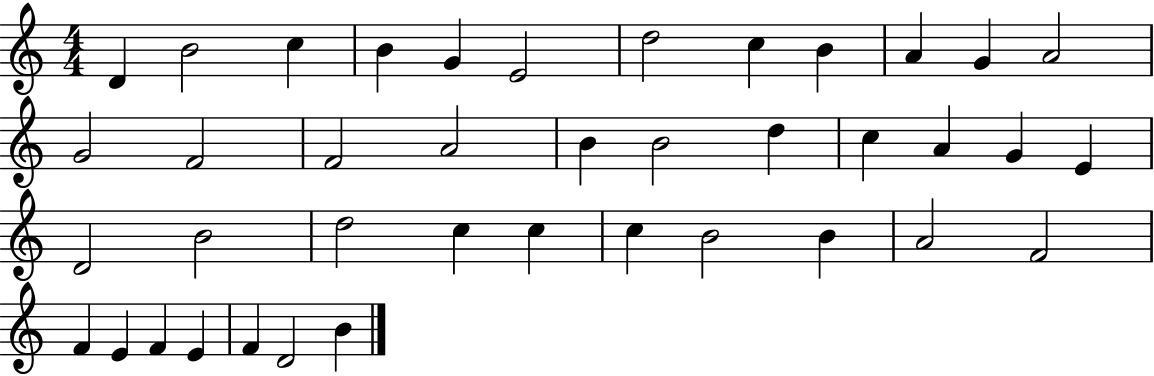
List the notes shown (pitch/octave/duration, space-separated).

D4/q B4/h C5/q B4/q G4/q E4/h D5/h C5/q B4/q A4/q G4/q A4/h G4/h F4/h F4/h A4/h B4/q B4/h D5/q C5/q A4/q G4/q E4/q D4/h B4/h D5/h C5/q C5/q C5/q B4/h B4/q A4/h F4/h F4/q E4/q F4/q E4/q F4/q D4/h B4/q